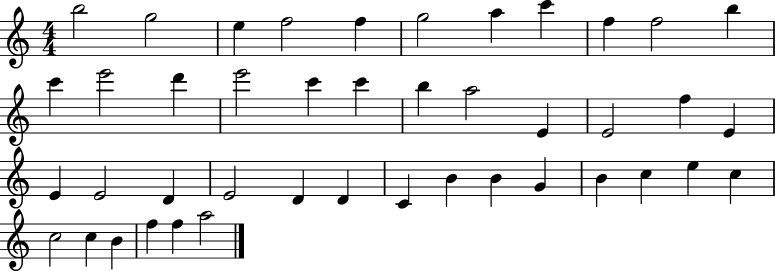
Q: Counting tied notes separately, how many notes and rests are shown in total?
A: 43